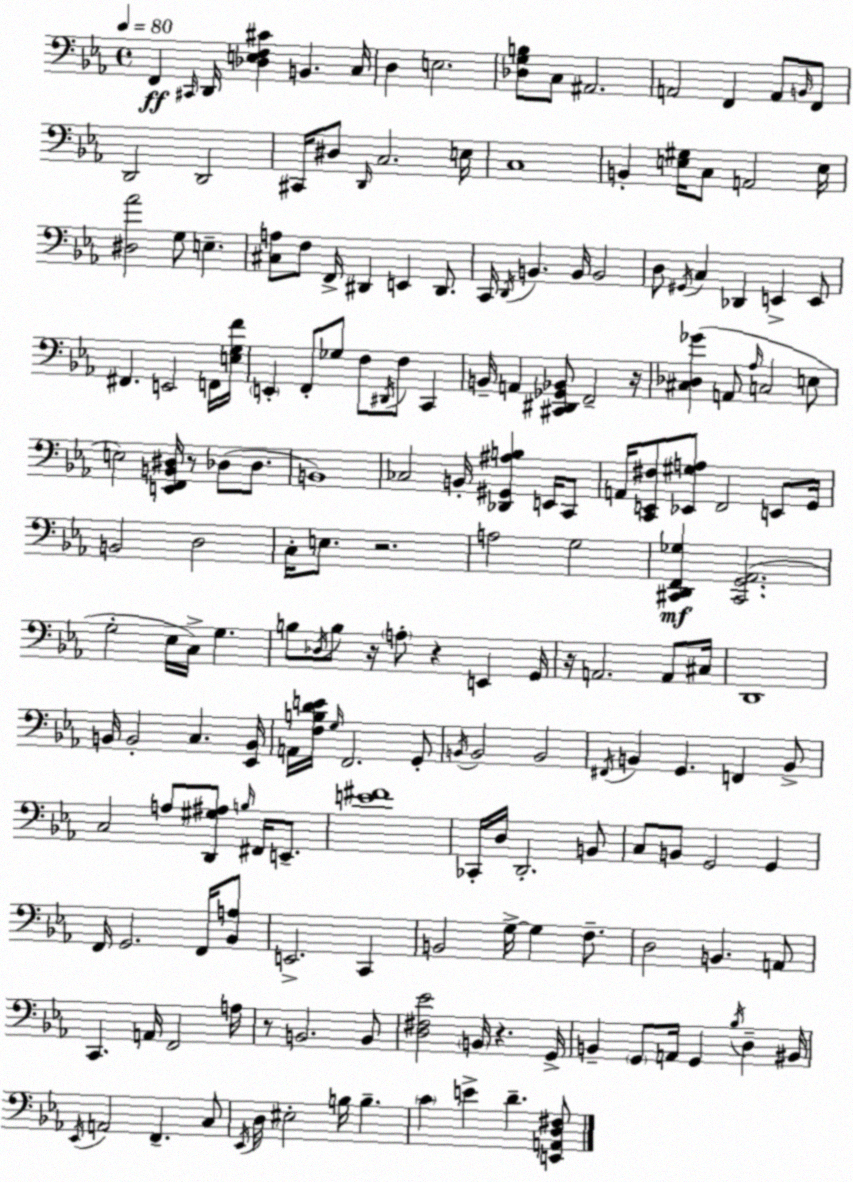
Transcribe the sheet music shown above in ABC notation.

X:1
T:
M:C
L:1/8
Q:1/4=80
K:Eb clef=bass
!ff!F,,2 {^C,,/2} D,,/2 [_D,=E,F,^C]2 =B,,3 =C,/2 | D,2 =E,6 | [_D,G,=B,] C, ^A,,6 | =A,,4 F,,2 =A,, {=B,,/2} F,, |
D,,4 D,,4 | ^C,,/2 ^D, {=D,,/2} =C,6 =E,/2 | C,8 | .=B,,2 [=E,^G,]/2 C, =A,,4 =E,/2 |
[^D,A]4 G, !tenuto!=E,3 | [^C,=A,] F, !accent!F,,/2 ^D,,2 =E,,2 ^D,,3/2 | C,,/2 {/D,,/2} =B,,3 =B,,/2 =B,,4 | D, {/^G,,/2} C,2 _D,,2 !accent!=E,,2 =E,, |
^F,,3 =E,,4 =F,,/2 [=E,G,=F]/2 | .=E,,2 .F,, _G, F, {/^D,,/2} F, C,,2 | !tenuto!=B,,/2 =A,,2 [^C,,^D,,_G,,_B,,] !tenuto!F,,4 z/2 | ([^C,_D,_G]2 =A,, {_A,/2} =C,4 =E, |
=E,4) [=E,,F,,=B,,^D,]/2 z (_D, _D,3/2 | =B,,8) | _C,4 .=B,,/2 [_D,,^G,,^A,=B,]2 =E,,/2 =C,, | =A,,/2 [C,,=E,,^F,] [_E,,^G,=A,] =F,,4 =E,, =G,,/2 |
=B,,4 D,4 | .C,/2 =E,3/2 z6 | =A,4 G,4 | !mf![^C,,D,,F,,_G,]2 ([^C,,=G,,A,,]6 |
.G,4 E,/2 !accent!C,/2) G,3 | =B, {/_D,/2} =B, z/2 .=A, z2 =E,,2 G,,/2 | z/2 =A,,6 =A,, ^C,/2 | D,,8 |
=B,,/2 .=B,,4 C,3 [E,,=B,,]/2 | =A,,/2 [F,=B,D=E]/2 {G,/2} F,,6 .G,, | {/=B,,/2} =B,,4 =B,,4 | {/^F,,/2} =B,,2 G,,3 =F,,2 !accent!=B,, |
C,4 =A, [D,,^G,^A,] {=B,/2} ^F,,/2 !tenuto!=E,,3/2 | [=E^F]8 | ._C,,/2 D,/2 .D,,6 =B,, | C, =B,, G,,4 G,,2 |
F,,/2 G,,6 F,,/2 [B,,=A,] | !accent!=E,,6 C,,2 | =B,,4 !accent!G,/2- G,2 !tenuto!F,3/2 | D,4 =B,,3 =A,, |
C,,3 =A,,/2 F,,4 =A,/2 | z =B,,6 =B,, | [D,^F,E]4 =B,,/2 z3 !accent!G,,/2 | !tenuto!=B,,2 G,, =A,,/2 G,,2 {/_B,/2} !tenuto!D,2 ^B,,/2 |
{/E,,/2} =A,,4 !tenuto!F,,3 C, | {/E,,/2} D,/2 .^E,4 =B,/2 !tenuto!=B,3 | C2 !accent!=E2 !tenuto!D3 [=E,,=A,,D,^F,] |]